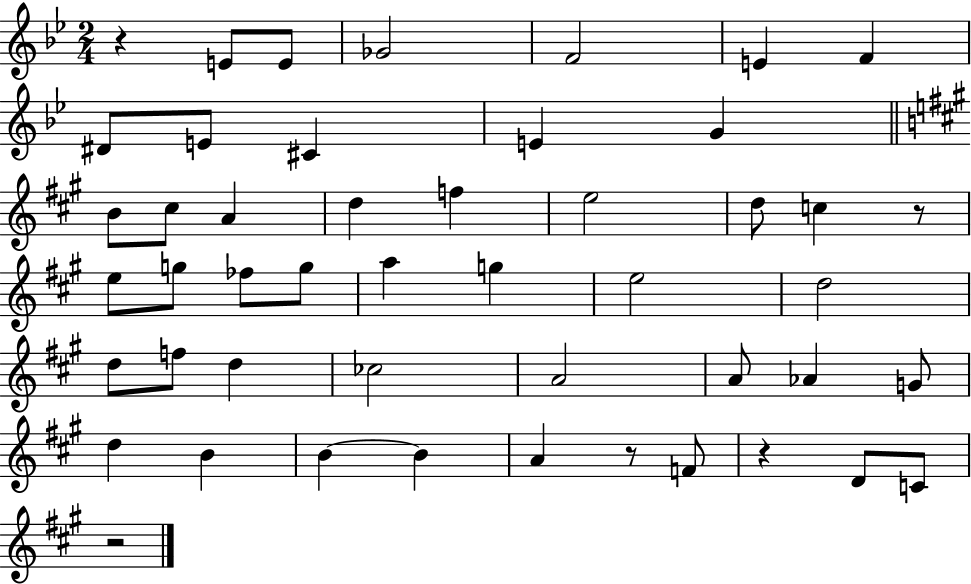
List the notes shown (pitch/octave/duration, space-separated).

R/q E4/e E4/e Gb4/h F4/h E4/q F4/q D#4/e E4/e C#4/q E4/q G4/q B4/e C#5/e A4/q D5/q F5/q E5/h D5/e C5/q R/e E5/e G5/e Fb5/e G5/e A5/q G5/q E5/h D5/h D5/e F5/e D5/q Cb5/h A4/h A4/e Ab4/q G4/e D5/q B4/q B4/q B4/q A4/q R/e F4/e R/q D4/e C4/e R/h